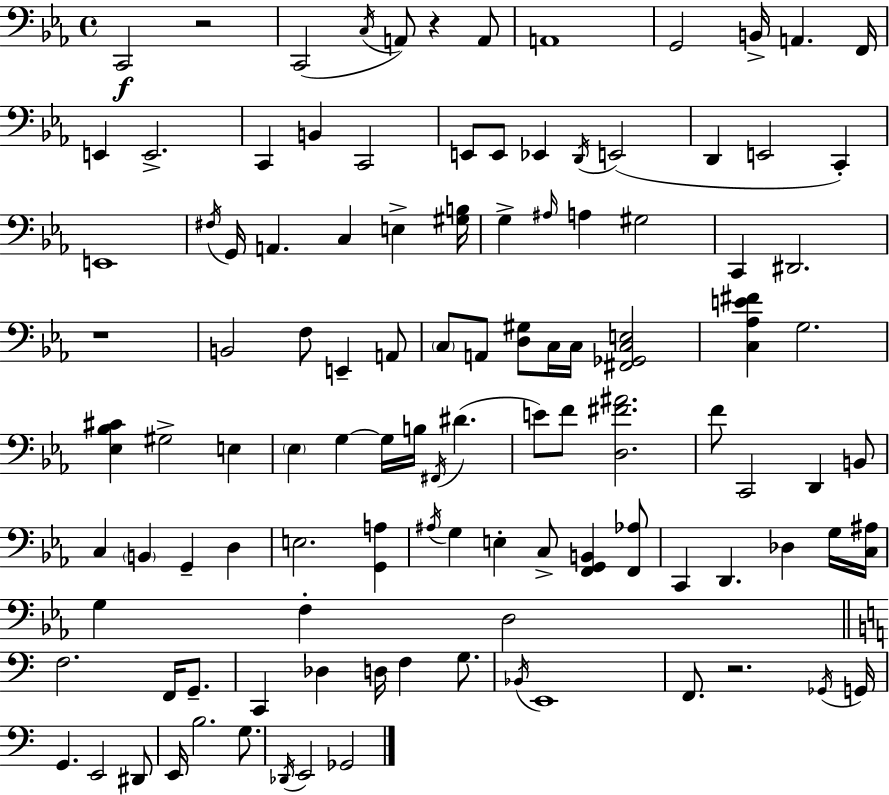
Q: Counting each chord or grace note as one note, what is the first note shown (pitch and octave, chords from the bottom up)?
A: C2